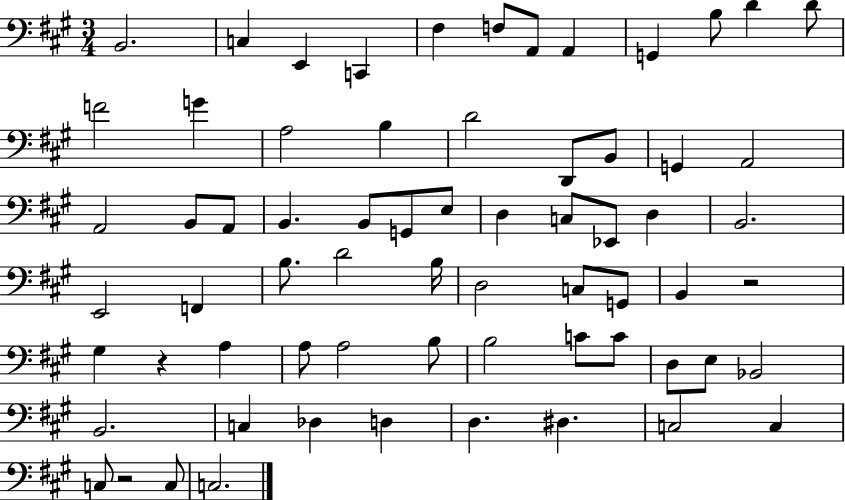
B2/h. C3/q E2/q C2/q F#3/q F3/e A2/e A2/q G2/q B3/e D4/q D4/e F4/h G4/q A3/h B3/q D4/h D2/e B2/e G2/q A2/h A2/h B2/e A2/e B2/q. B2/e G2/e E3/e D3/q C3/e Eb2/e D3/q B2/h. E2/h F2/q B3/e. D4/h B3/s D3/h C3/e G2/e B2/q R/h G#3/q R/q A3/q A3/e A3/h B3/e B3/h C4/e C4/e D3/e E3/e Bb2/h B2/h. C3/q Db3/q D3/q D3/q. D#3/q. C3/h C3/q C3/e R/h C3/e C3/h.